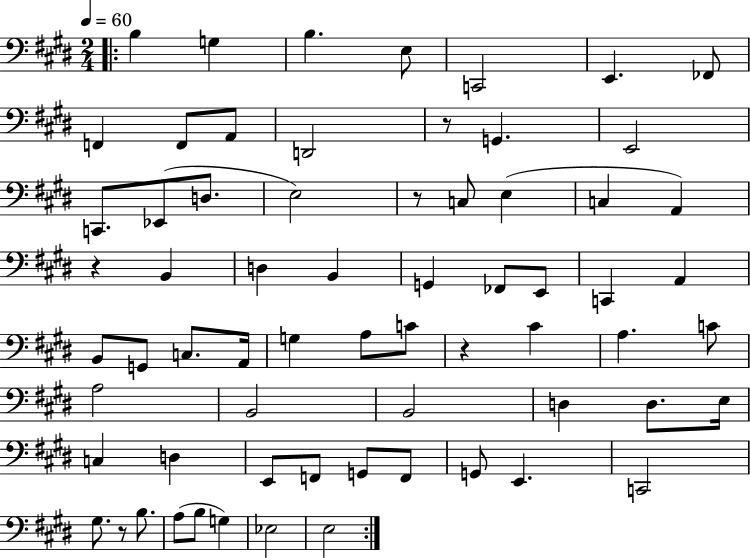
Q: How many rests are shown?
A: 5